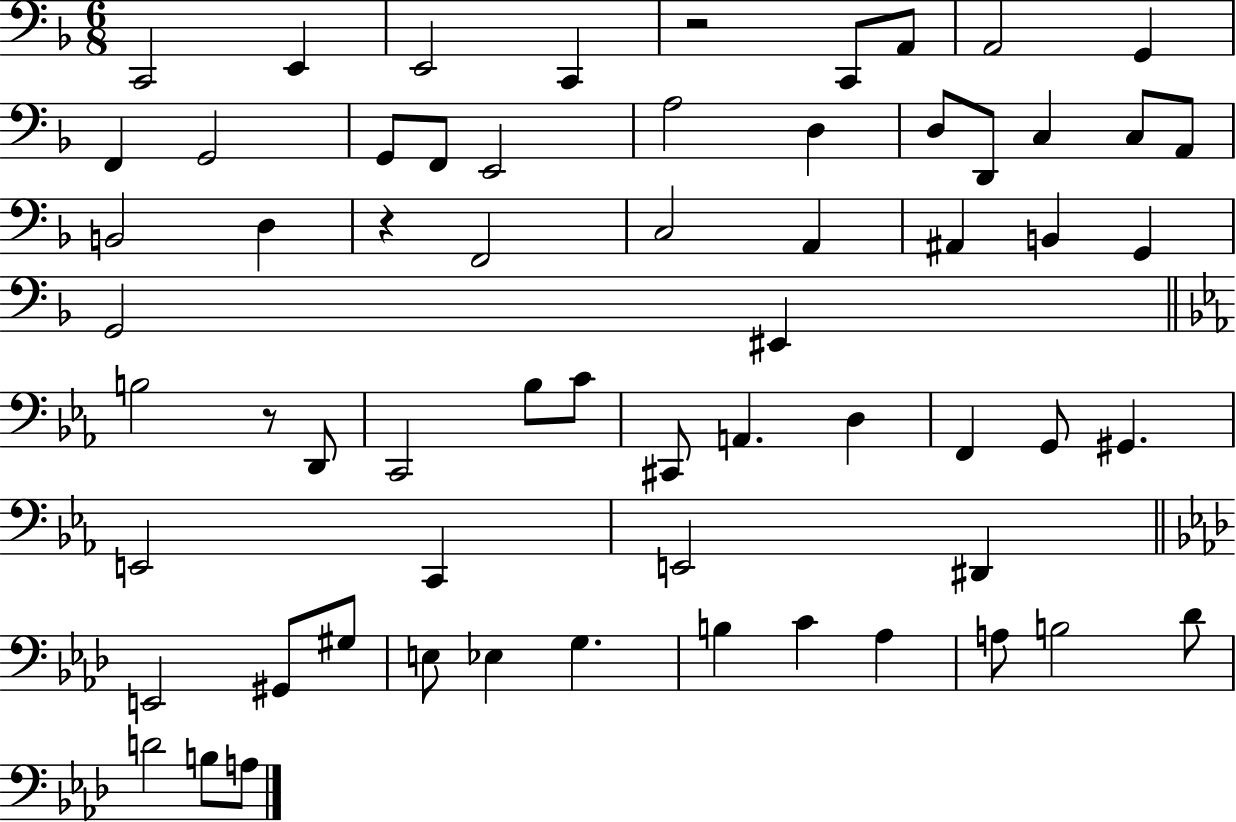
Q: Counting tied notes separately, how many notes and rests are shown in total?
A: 63